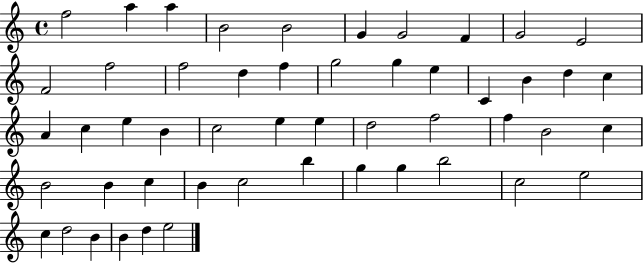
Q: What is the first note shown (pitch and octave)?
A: F5